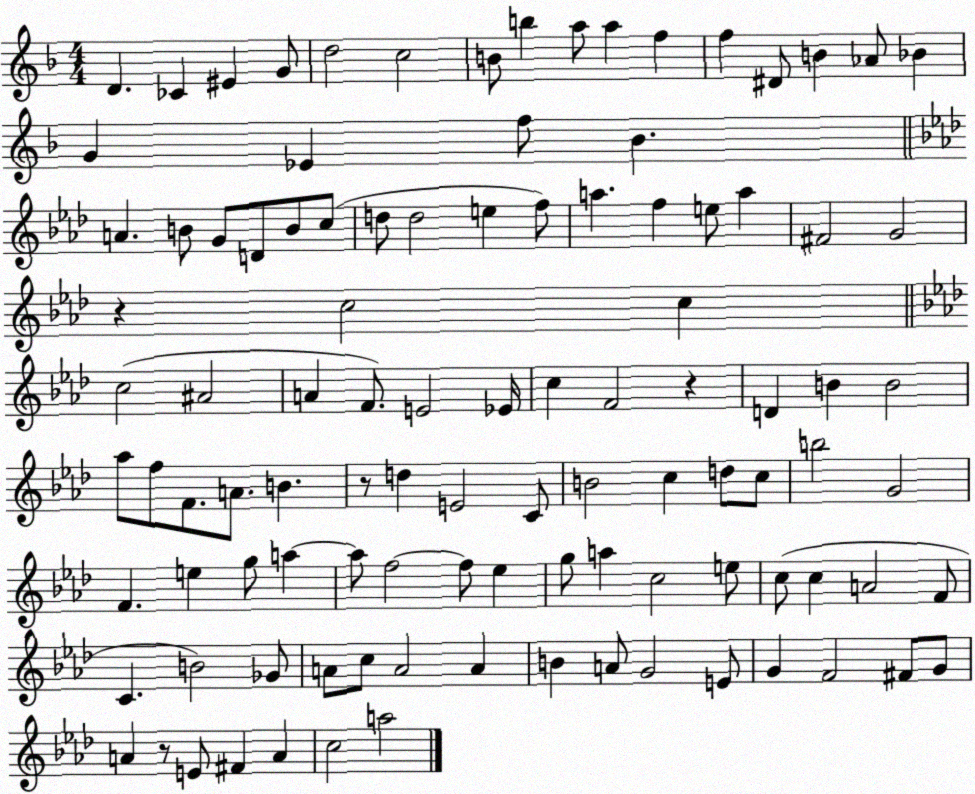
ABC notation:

X:1
T:
M:4/4
L:1/8
K:F
D3 _C2 ^E2 G | d4 c4 | =B =b2 a a2 f2 | f2 ^D =B2 _A _B2 |
G2 _E2 f B3 ||
K:Fm
=A3 =B G =D =B (c | =d =d4 =e2 f) | =a3 f2 =e =a2 | ^F4 G4 |
z2 c4 c2 ||
K:Ab
(c4 ^A4 | =A2 F3/2) =E4 _E/2 | c2 F4 z2 | =D2 =B2 =B4 |
a f F3/2 =A3/2 =B3 | z =d2 =E4 C | =B4 c2 =d c | =b4 G4 |
F3 =e2 g =a2- | =a f4- f e2 | g =a2 c4 =e | (c c2 =A4 F |
C3 =B4) _G | =A c =A4 =A2 | =B2 =A G4 =E | G2 F4 ^F G |
=A2 z =E ^F2 =A2 | c4 =a4 |]